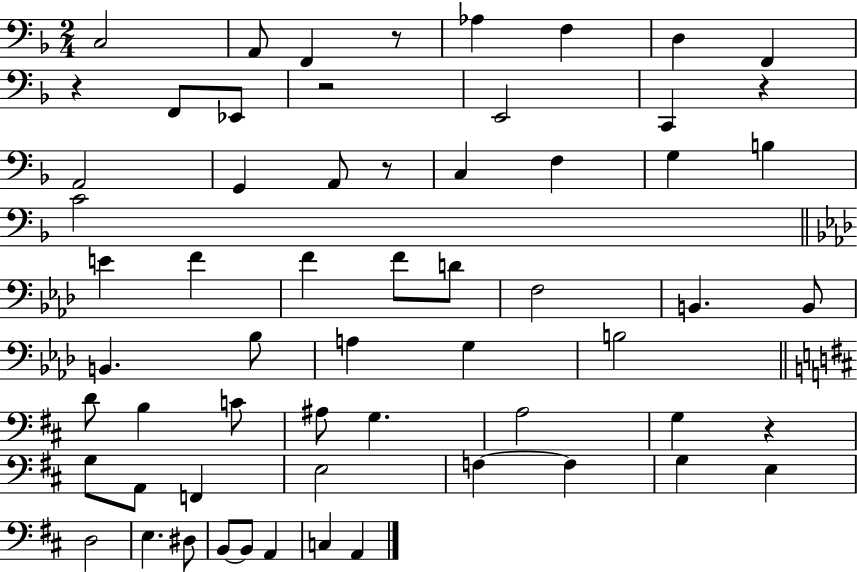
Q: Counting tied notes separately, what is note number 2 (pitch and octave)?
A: A2